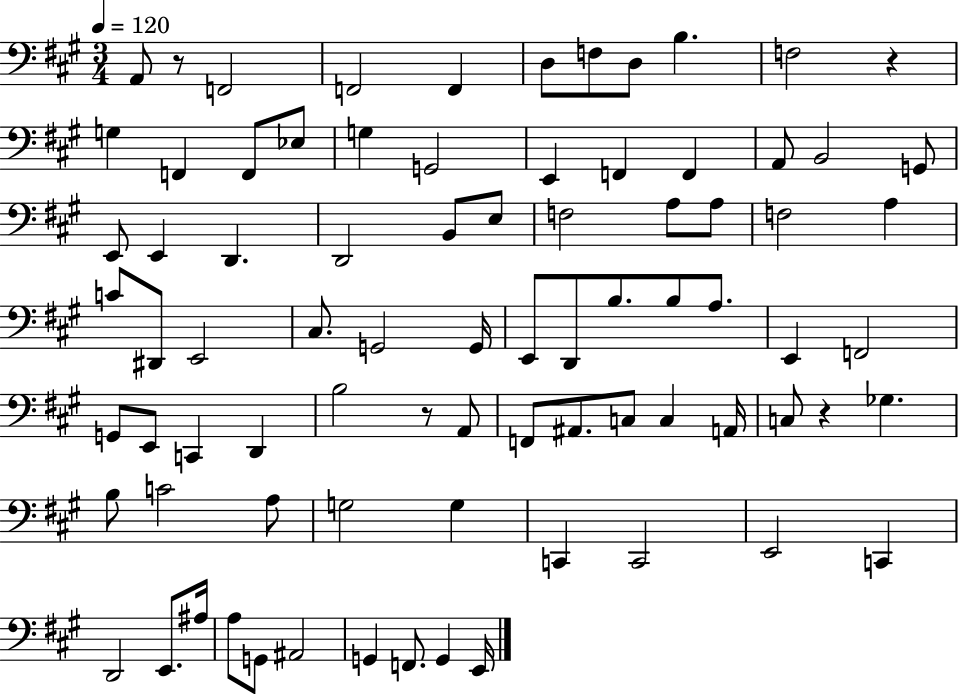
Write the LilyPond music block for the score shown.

{
  \clef bass
  \numericTimeSignature
  \time 3/4
  \key a \major
  \tempo 4 = 120
  a,8 r8 f,2 | f,2 f,4 | d8 f8 d8 b4. | f2 r4 | \break g4 f,4 f,8 ees8 | g4 g,2 | e,4 f,4 f,4 | a,8 b,2 g,8 | \break e,8 e,4 d,4. | d,2 b,8 e8 | f2 a8 a8 | f2 a4 | \break c'8 dis,8 e,2 | cis8. g,2 g,16 | e,8 d,8 b8. b8 a8. | e,4 f,2 | \break g,8 e,8 c,4 d,4 | b2 r8 a,8 | f,8 ais,8. c8 c4 a,16 | c8 r4 ges4. | \break b8 c'2 a8 | g2 g4 | c,4 c,2 | e,2 c,4 | \break d,2 e,8. ais16 | a8 g,8 ais,2 | g,4 f,8. g,4 e,16 | \bar "|."
}